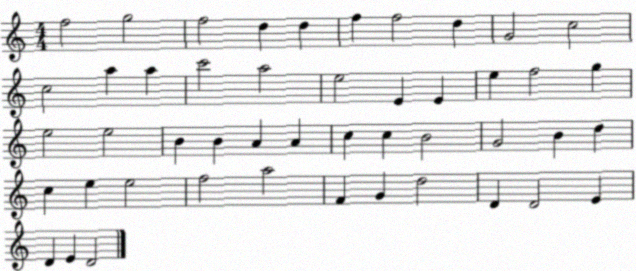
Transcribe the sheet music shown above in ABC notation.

X:1
T:
M:4/4
L:1/8
K:C
f4 g4 | f4 d2 d2 | f2 f4 d2 | G4 c4 |
c4 a2 a2 | c'4 a4 | e4 E2 E2 | e2 f4 g2 |
e4 e4 | B2 B2 A2 A2 | c2 c2 B4 | G4 B2 d2 |
c2 e2 e4 | f4 a4 | F2 G2 d4 | D2 D4 E2 |
D2 E2 D4 |]